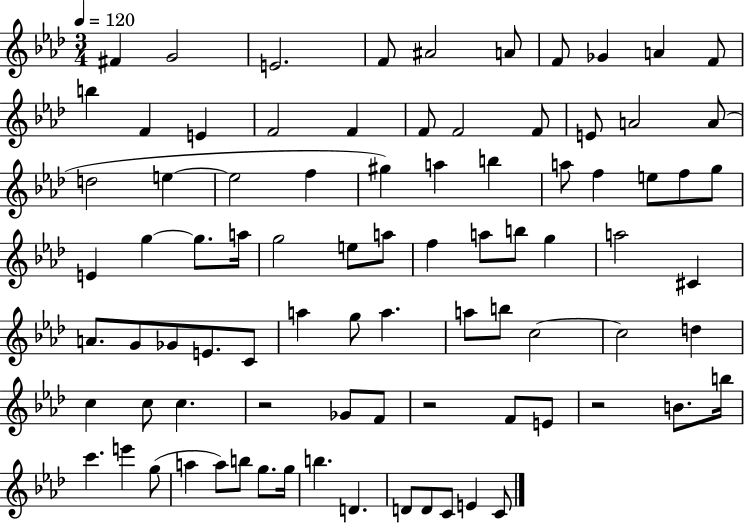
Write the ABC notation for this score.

X:1
T:
M:3/4
L:1/8
Q:1/4=120
K:Ab
^F2 G4 | =E6 | F ^A4 =A | F _G2 =A2 F |
=b2 F2 =E2 | F4 F2 | F F4 F | =E =A4 (=A |
=d4 =e2- | =e4 f2 | ^g2) =a2 =b2 | =a f2 =e f g |
=E2 g2- g3/2 =a/2 | g4 =e =a | f2 =a =b g2 | =a4 ^C2 |
=A3/2 G _G =E3/2 C | =a2 g =a3 | =a =b c4- | c4 =d2 |
c2 c c3 | z4 _G F | z4 F =E | z4 =B3/2 =b/2 |
c'3 =e'2 (g | =a2 =a) =b g3/2 g/2 | =b3 =D3 | =D =D C =E2 C |]